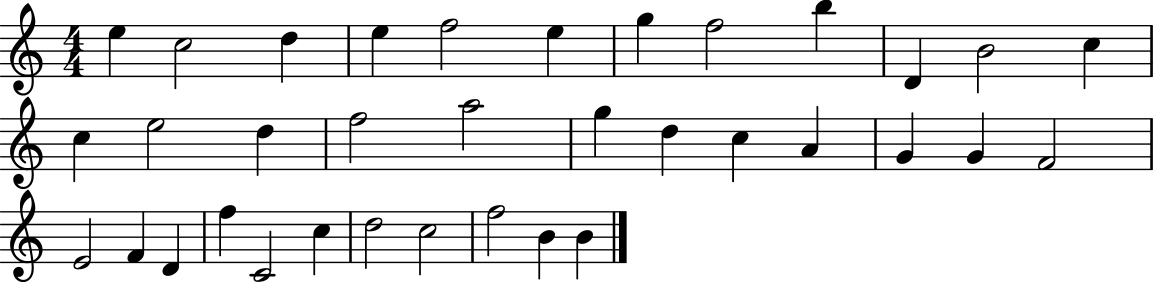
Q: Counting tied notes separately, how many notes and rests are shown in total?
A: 35